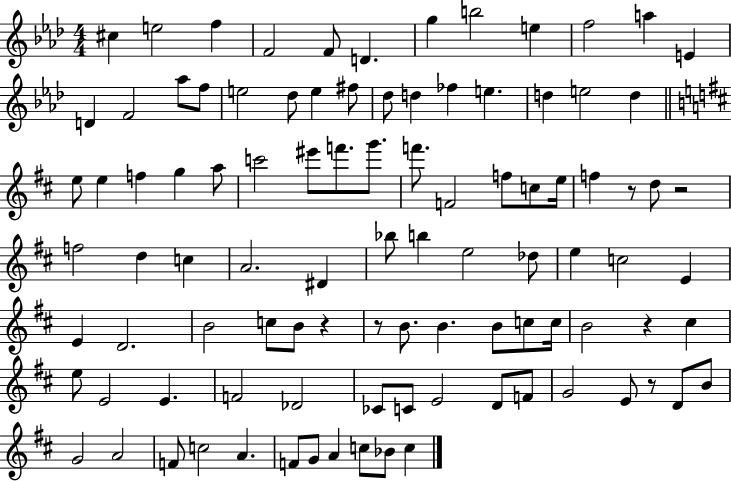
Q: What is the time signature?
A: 4/4